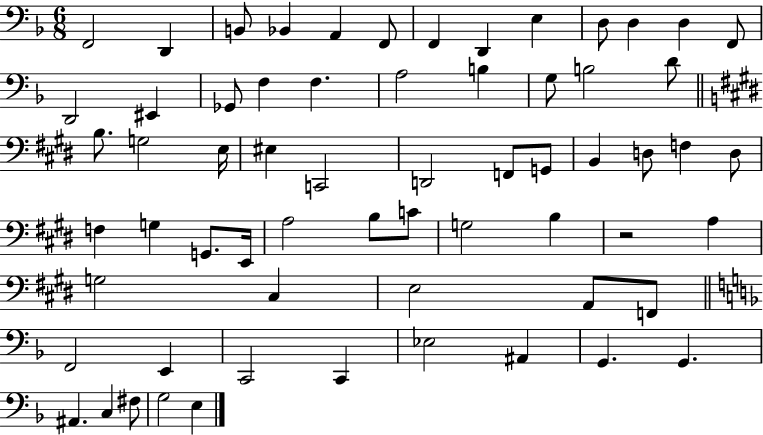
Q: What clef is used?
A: bass